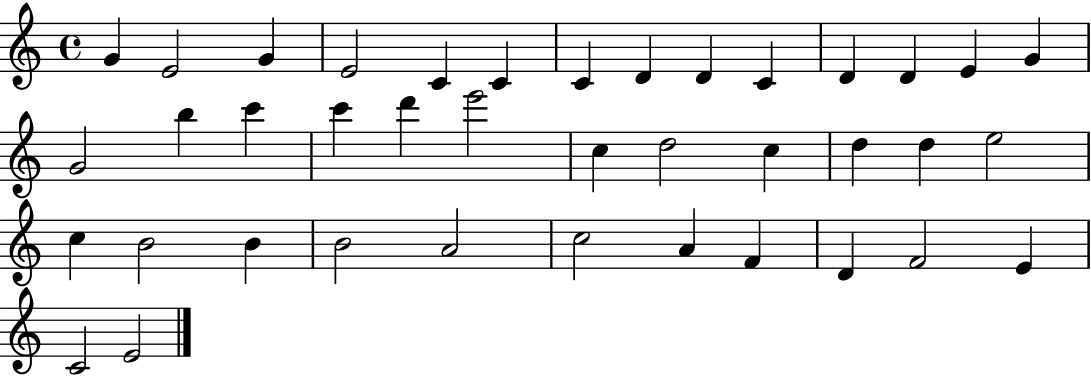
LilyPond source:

{
  \clef treble
  \time 4/4
  \defaultTimeSignature
  \key c \major
  g'4 e'2 g'4 | e'2 c'4 c'4 | c'4 d'4 d'4 c'4 | d'4 d'4 e'4 g'4 | \break g'2 b''4 c'''4 | c'''4 d'''4 e'''2 | c''4 d''2 c''4 | d''4 d''4 e''2 | \break c''4 b'2 b'4 | b'2 a'2 | c''2 a'4 f'4 | d'4 f'2 e'4 | \break c'2 e'2 | \bar "|."
}